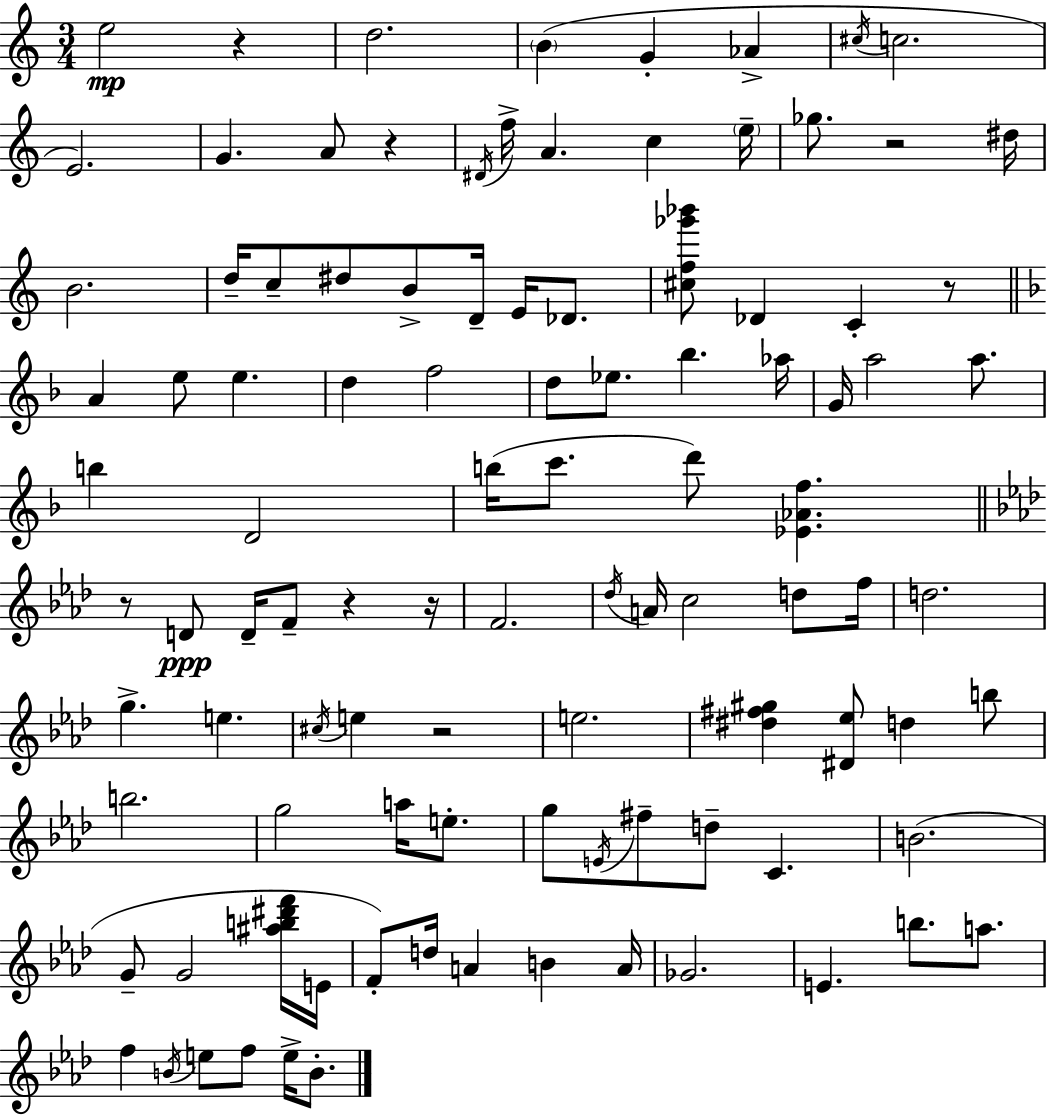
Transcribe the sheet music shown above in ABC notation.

X:1
T:
M:3/4
L:1/8
K:Am
!mp!e4 z2 | d6 | (B2 .G2 !accent!_A2 | {/^c/2} =c6 |
E6) | G3 A z2 | {/^D/2} !accent!f/2 A3 c2 !tenuto!e/2 | _g3/2 z4 ^d/2 |
B6 | !tenuto!d/2 !tenuto!c ^d !accent!B !tenuto!=D/2 E/2 _D3/2 | [^cf_g'_b'] _D2 .=C2 z ||
K:F
A2 e e3 | d2 f4 | d _e3/2 b3 _a/2 | G/2 a4 a3/2 |
=b2 D4 | (=b/2 c'3/2 d') [_E_Af]3 ||
K:Fm
z !ppp!=D !tenuto!=D/2 !tenuto!F z2 z/2 | F6 | {/d/2} =A/2 c4 =d f/2 | =d6 |
!accent!g3 =e3 | {/^c/2} =e2 z4 | =e6 | [^d^f^g]2 [^De] =d2 =b |
=b6 | g4 =a/2 .=e3/2 | g {/=E/2} !tenuto!^f !tenuto!=d C3 | (=B6 |
!tenuto!G G4 [^a=b^d'f']/2 =E/2 | .F) =d/2 =A2 =B2 =A/2 | _G6 | =E3 =b3/2 =a3/2 |
f2 {/=B/2} =e f !accent!=e/2 .=B3/2 |]